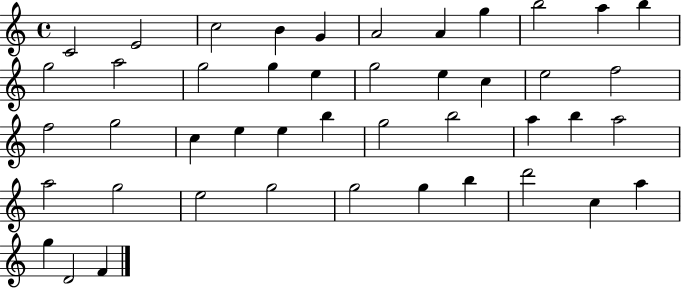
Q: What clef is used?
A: treble